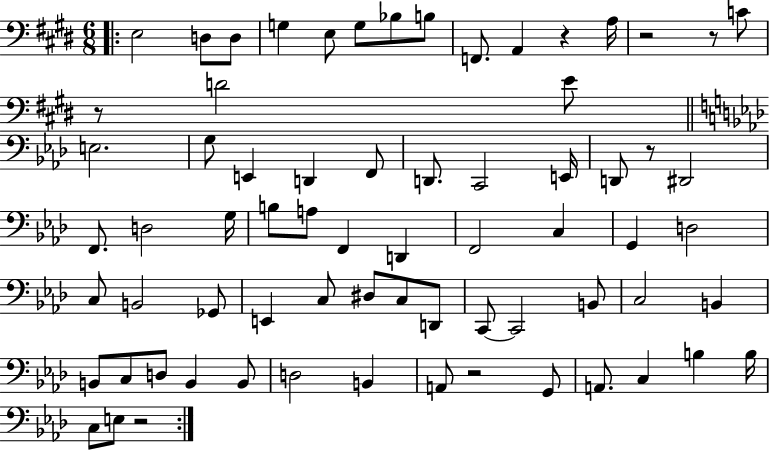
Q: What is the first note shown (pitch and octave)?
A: E3